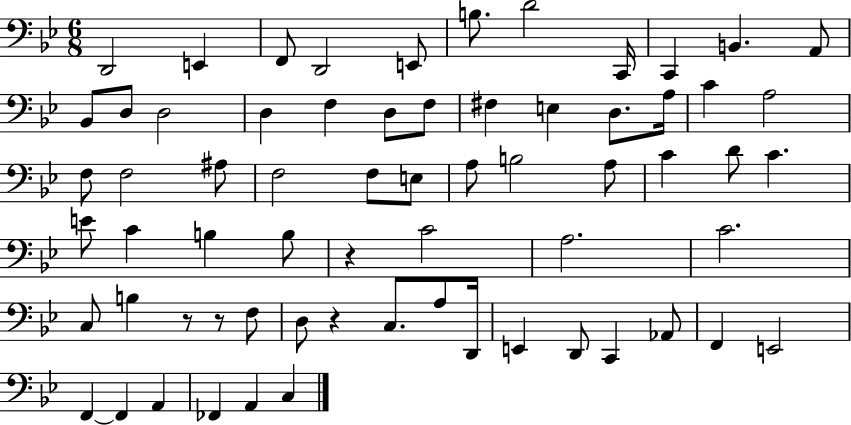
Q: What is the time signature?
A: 6/8